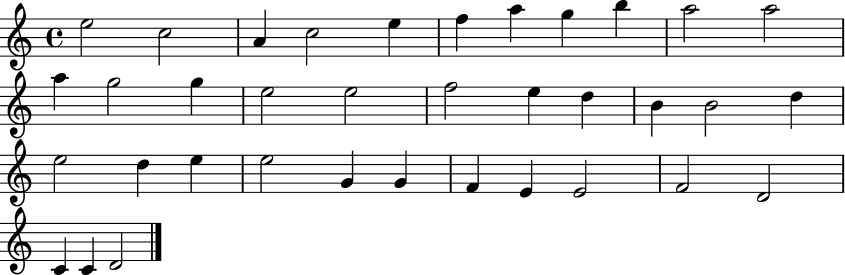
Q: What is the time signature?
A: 4/4